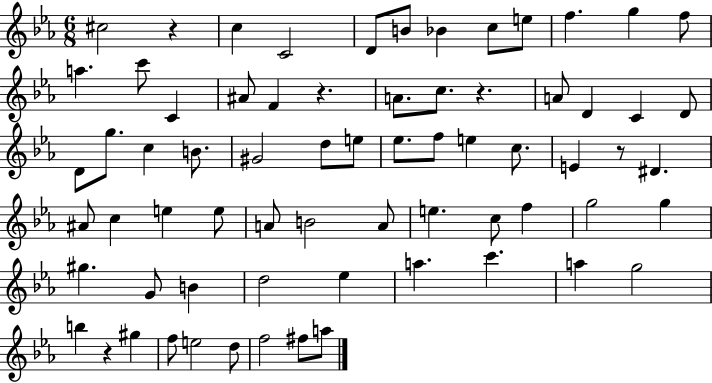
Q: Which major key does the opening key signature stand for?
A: Eb major